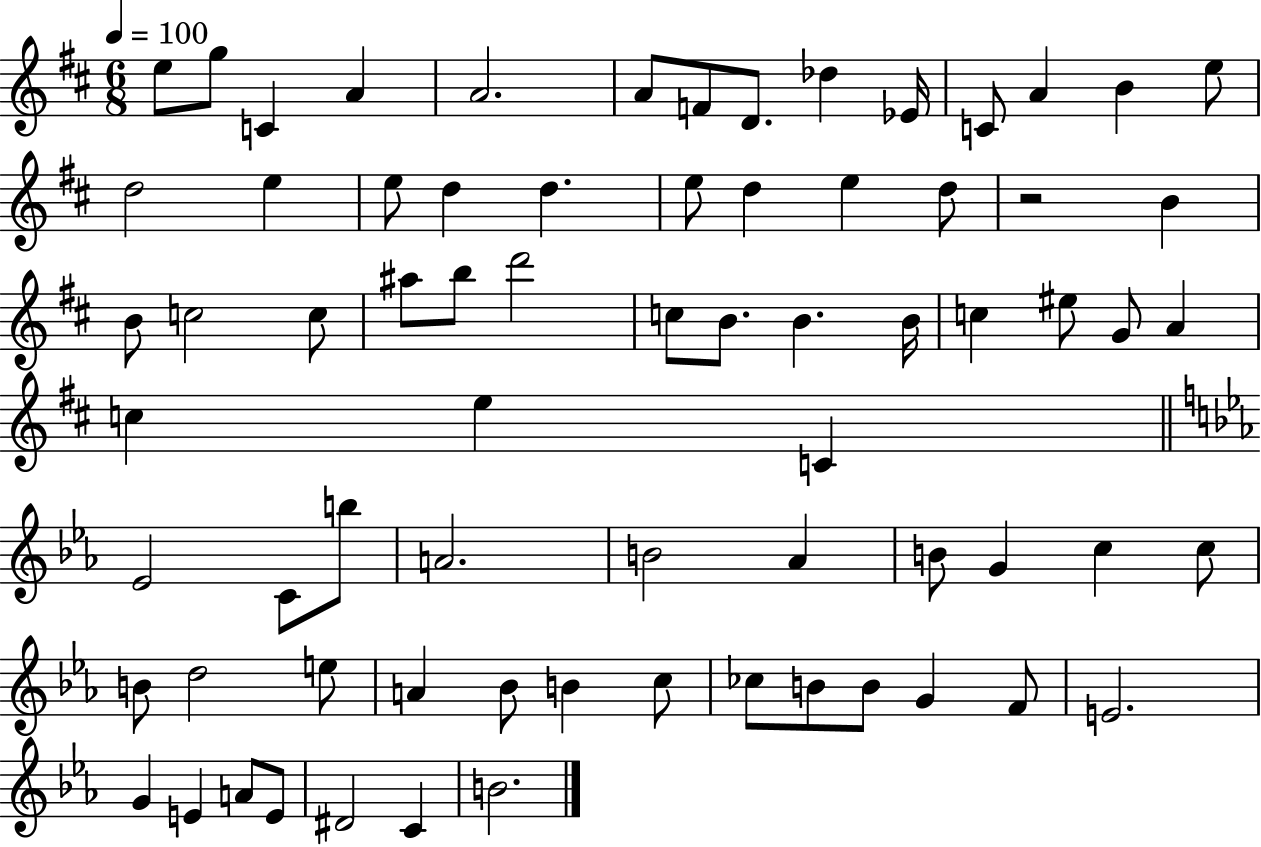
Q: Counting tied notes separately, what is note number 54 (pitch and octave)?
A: E5